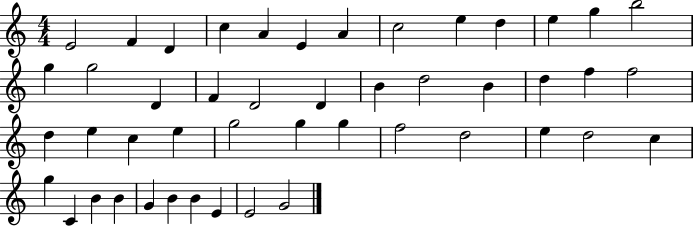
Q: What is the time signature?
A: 4/4